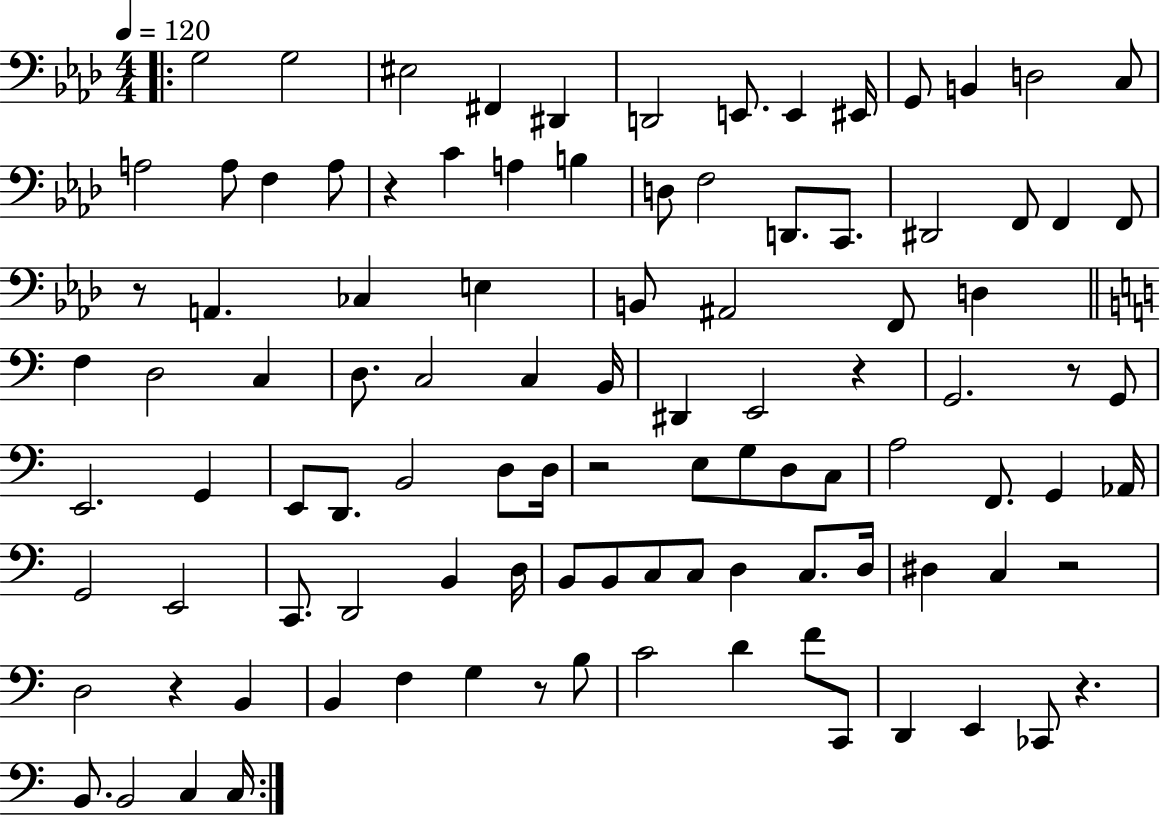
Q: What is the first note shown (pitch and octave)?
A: G3